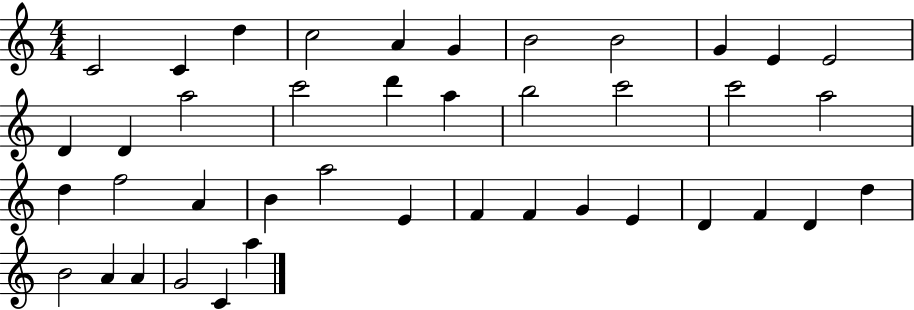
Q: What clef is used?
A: treble